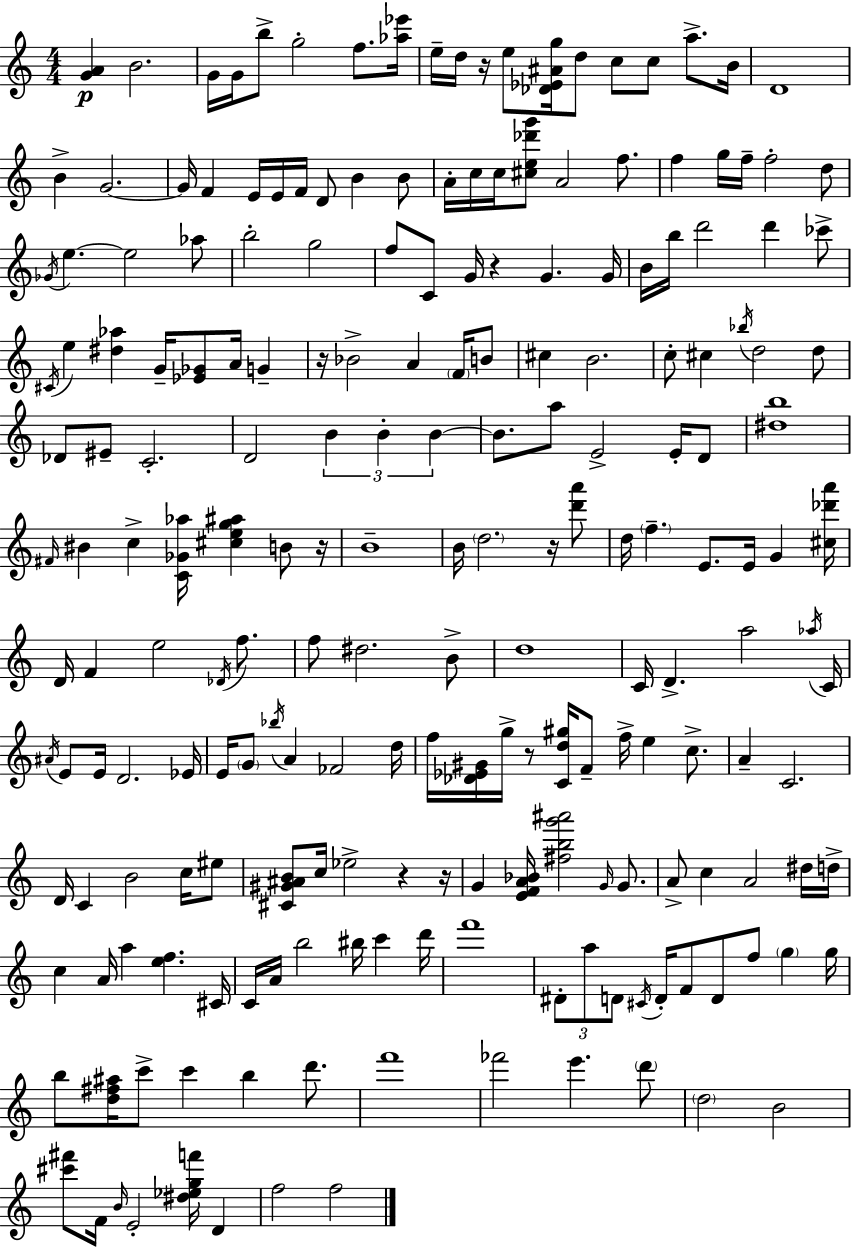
X:1
T:
M:4/4
L:1/8
K:C
!p![GA]2 B6 | G/2 G/2 !accent!b .g4 f3/2 [_a_e']/2 | !tenuto!e/2 d/2 z/2 e [_D_E^Ag]/2 =d c c !accent!=a3/2 B/2 | D8 |
!accent!B2 G6- | G/2 F2 E/2 E/2 F/2 D B2 B | .A/2 c/2 c/2 [^ce_d'g'] A4 f3/2 | f2 g/2 !tenuto!f/2 .f4 d |
{/_G/2} e3- e4 _a | .b4 g4 | f C G/2 z2 G3 G/2 | B/2 b/2 d'4 d'2 !accent!_c' |
{/^C/2} e2 [^d_a]2 !tenuto!G/2 [_E_G] =A/2 !tenuto!=G2 | z/2 !accent!_B4 A2 F/2 =B | ^c2 B6 | .c ^c2 {/_b/2} d4 d |
_D !tenuto!^E .C6 | D4 (3B2 .B2 B2- | B3/2 a !accent!E4 .E/2 D | [^db]8 |
{^F/2} ^B2 !accent!c2 [C_G_a]/2 [^ce=g^a]2 =B z/2 | !tenuto!B8 | B/2 d6 z/2 [d'a'] | d/2 !tenuto!f3 E3/2 E/2 G2 [^c_d'a']/2 |
D/2 F2 e4 {/_D/2} f3/2 | f ^d6 !accent!B | d8 | C/2 !accent!D3 a4 {/_a/2} C/2 |
{/^A/2} E E/2 D6 _E/2 | E/2 G {/_b/2} A2 _F4 d/2 | f/2 [_D_E^G]/2 !accent!=g/2 z [C=d^g]/2 !tenuto!F !accent!f/2 =e2 !accent!c3/2 | !tenuto!A2 C6 |
D/2 C2 B4 c/2 ^e | [^C^G^AB] =c/2 !accent!_e4 z2 z/2 | G2 [EFA_B]/2 [^f=bg'^a']4 {G/2} G3/2 | !accent!A c2 A4 ^d/2 !accent!=d/2 |
c2 A/2 a2 [ef]3 ^C/2 | C/2 A/2 b4 ^b/2 c'2 d'/2 | f'8 | (3.^D a =D {/^C/2} .=D/2 F =D f g2 g/2 |
b [d^f^a]/2 !accent!c' c'2 b2 d'3/2 | f'8 | _f'4 e'3 d' | d4 B4 |
[^c'^f'] =F/2 {B/2} .E4 [^d_eg=f']/2 =D2 | f4 f4 |]